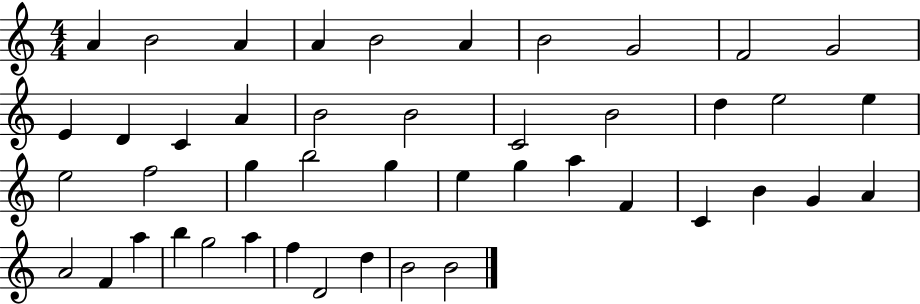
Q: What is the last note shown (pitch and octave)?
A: B4